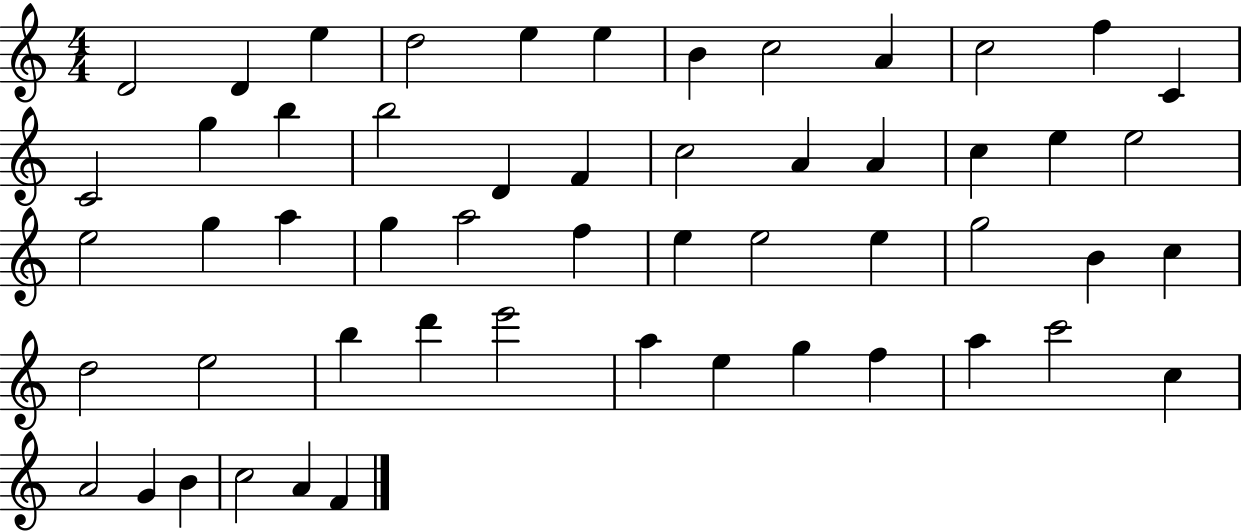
X:1
T:
M:4/4
L:1/8
K:C
D4 D2 e2 | d4 e2 e2 | B2 c4 A2 | c4 f2 C2 |
C4 g2 b2 | b4 D2 F2 | c4 A2 A2 | c2 e2 e4 |
e4 g2 a2 | g2 a4 f2 | e2 e4 e2 | g4 B2 c2 |
d4 e4 | b2 d'2 e'4 | a2 e2 g2 f2 | a2 c'4 c2 |
A4 G2 B2 | c4 A2 F2 |]